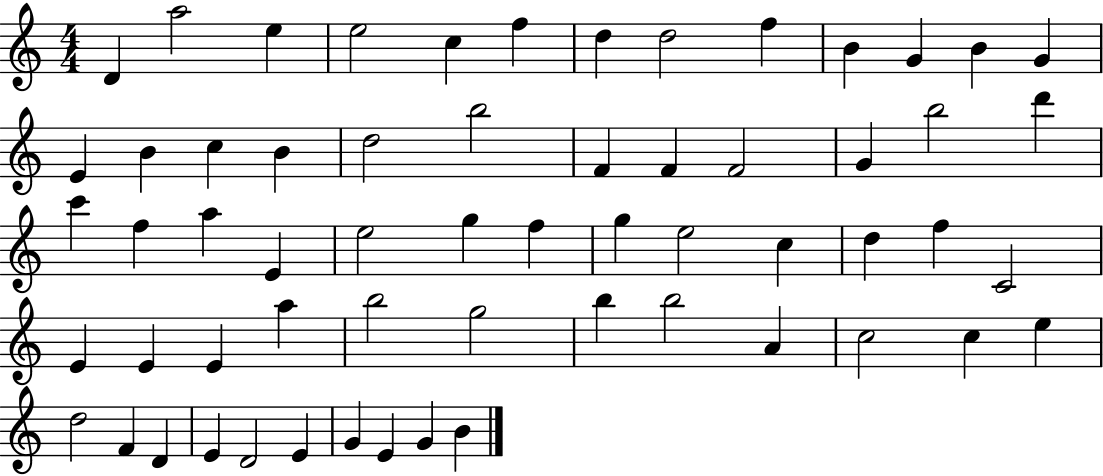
{
  \clef treble
  \numericTimeSignature
  \time 4/4
  \key c \major
  d'4 a''2 e''4 | e''2 c''4 f''4 | d''4 d''2 f''4 | b'4 g'4 b'4 g'4 | \break e'4 b'4 c''4 b'4 | d''2 b''2 | f'4 f'4 f'2 | g'4 b''2 d'''4 | \break c'''4 f''4 a''4 e'4 | e''2 g''4 f''4 | g''4 e''2 c''4 | d''4 f''4 c'2 | \break e'4 e'4 e'4 a''4 | b''2 g''2 | b''4 b''2 a'4 | c''2 c''4 e''4 | \break d''2 f'4 d'4 | e'4 d'2 e'4 | g'4 e'4 g'4 b'4 | \bar "|."
}